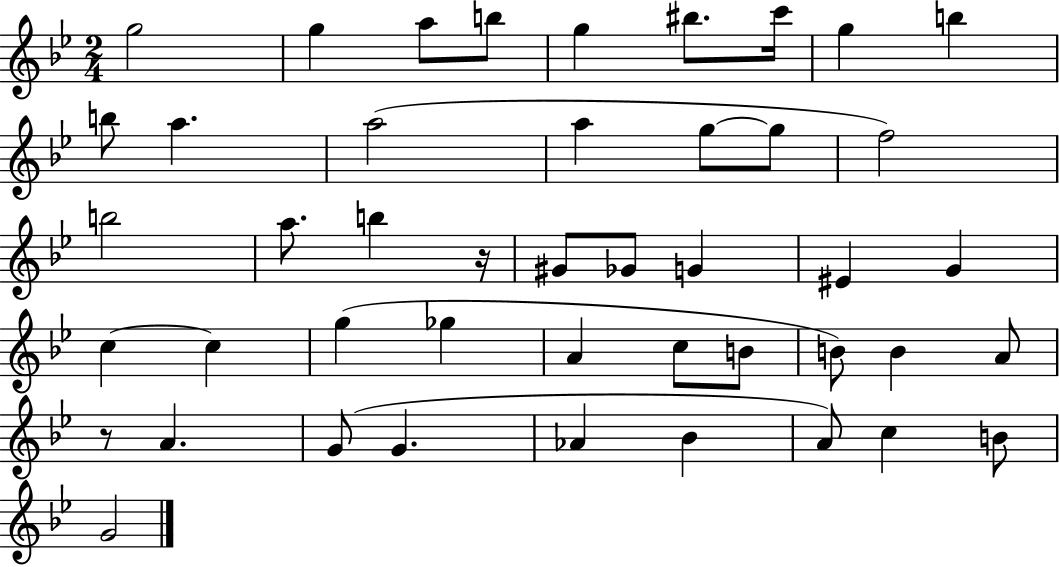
G5/h G5/q A5/e B5/e G5/q B#5/e. C6/s G5/q B5/q B5/e A5/q. A5/h A5/q G5/e G5/e F5/h B5/h A5/e. B5/q R/s G#4/e Gb4/e G4/q E#4/q G4/q C5/q C5/q G5/q Gb5/q A4/q C5/e B4/e B4/e B4/q A4/e R/e A4/q. G4/e G4/q. Ab4/q Bb4/q A4/e C5/q B4/e G4/h